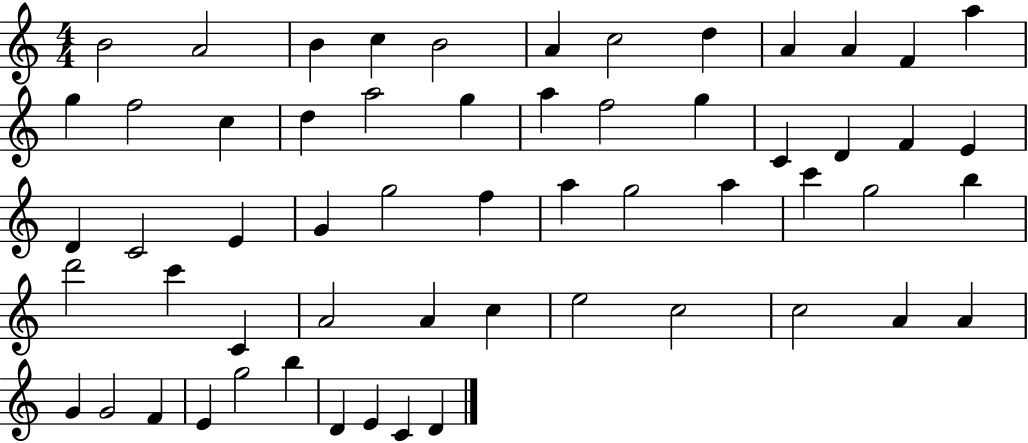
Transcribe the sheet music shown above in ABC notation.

X:1
T:
M:4/4
L:1/8
K:C
B4 A4 | B2 c2 B4 | A2 c4 d2 | A2 A2 F2 a2 |
g2 f4 c2 | d2 a4 g2 | a2 f4 g2 | C2 D2 F2 E2 |
D2 C4 E2 | G2 g4 f2 | a2 g4 a2 | c'2 g4 b2 |
d'4 c'2 C2 | A4 A2 c2 | e4 c4 | c4 A2 A2 |
G2 G4 F2 | E2 g4 b2 | D2 E2 C2 D2 |]